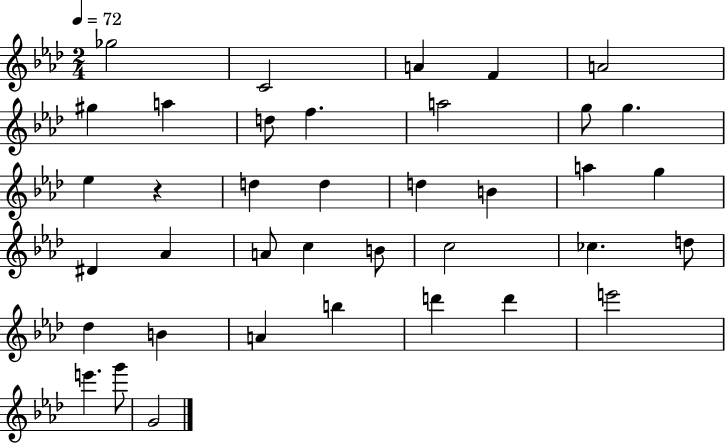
Gb5/h C4/h A4/q F4/q A4/h G#5/q A5/q D5/e F5/q. A5/h G5/e G5/q. Eb5/q R/q D5/q D5/q D5/q B4/q A5/q G5/q D#4/q Ab4/q A4/e C5/q B4/e C5/h Cb5/q. D5/e Db5/q B4/q A4/q B5/q D6/q D6/q E6/h E6/q. G6/e G4/h